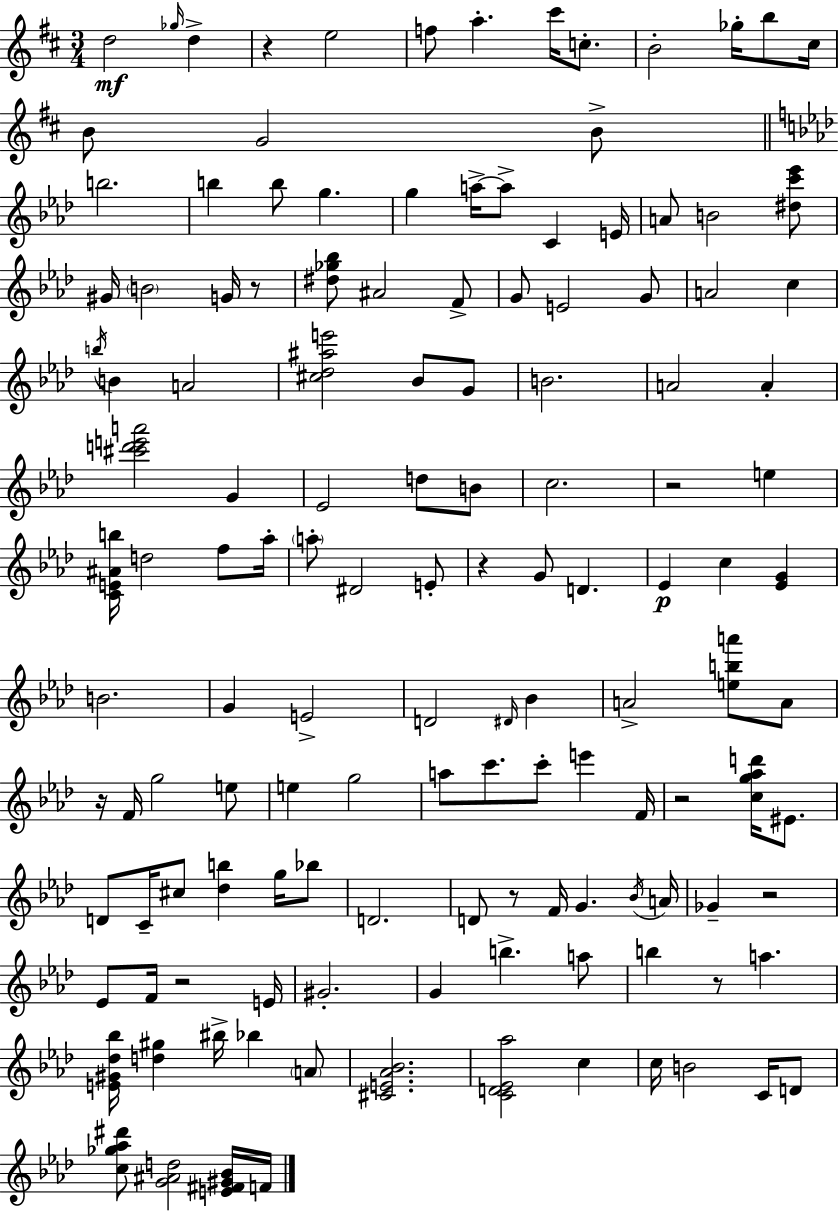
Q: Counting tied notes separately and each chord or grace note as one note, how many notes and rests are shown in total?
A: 135